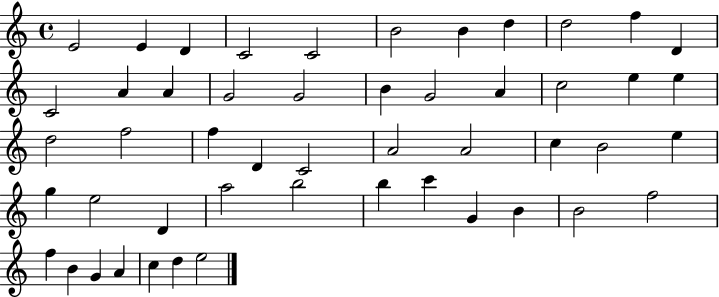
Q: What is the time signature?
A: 4/4